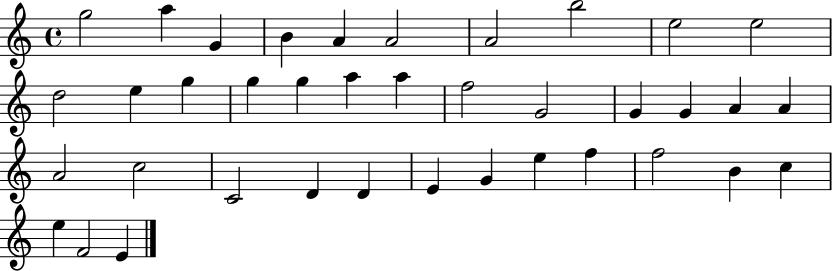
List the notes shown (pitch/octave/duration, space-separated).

G5/h A5/q G4/q B4/q A4/q A4/h A4/h B5/h E5/h E5/h D5/h E5/q G5/q G5/q G5/q A5/q A5/q F5/h G4/h G4/q G4/q A4/q A4/q A4/h C5/h C4/h D4/q D4/q E4/q G4/q E5/q F5/q F5/h B4/q C5/q E5/q F4/h E4/q